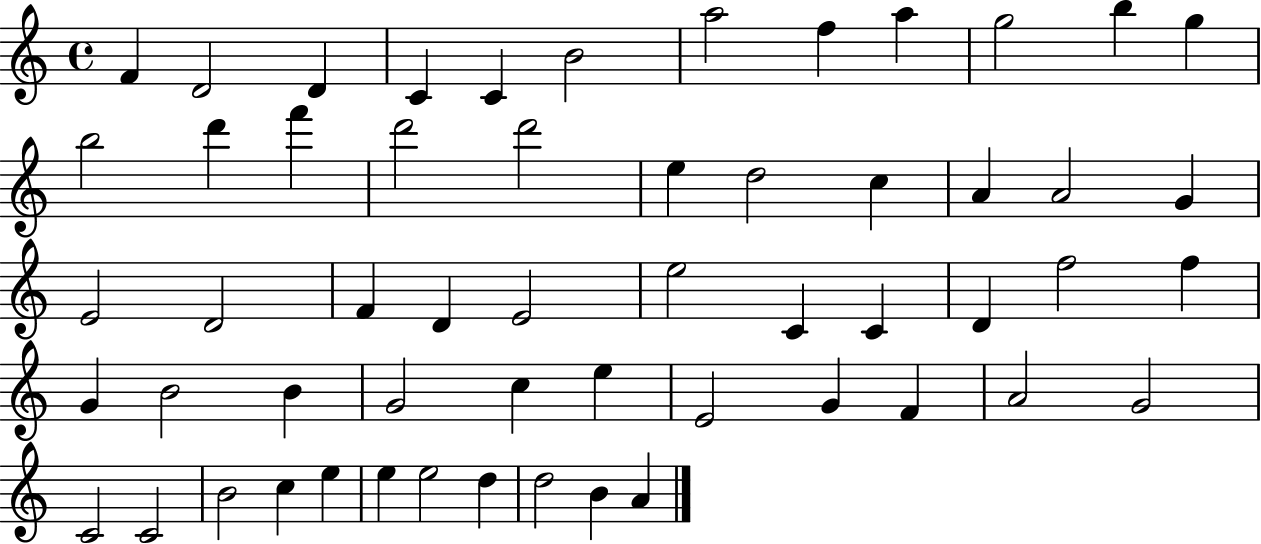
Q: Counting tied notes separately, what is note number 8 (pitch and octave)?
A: F5